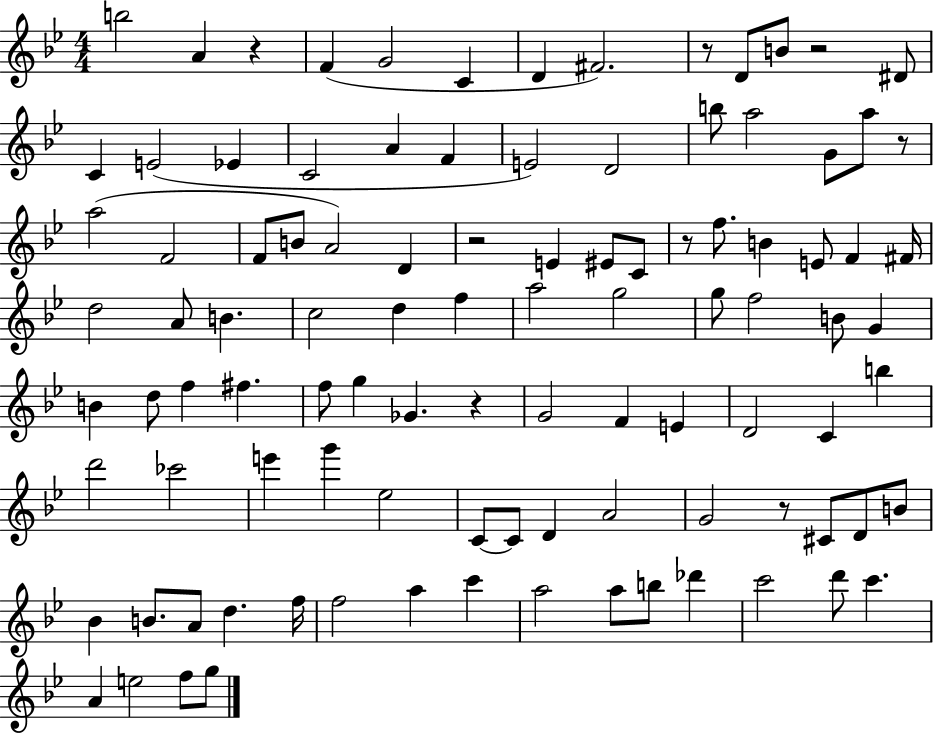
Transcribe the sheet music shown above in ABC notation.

X:1
T:
M:4/4
L:1/8
K:Bb
=b4 A2 z2 | (F2 G4 C2 | D2 ^F6) | z D =B z4 ^D |
C2 (=E4 _E2 | C4 A2 F2 | =E4) D4 | =b a4 G a z |
(a4 F4 | F =B A4) D2 | z4 =E2 ^E C | z f3/2 =B2 =E F2 ^F/2 |
d4 A =B3 | c4 d2 f2 | a4 g4 | g f4 =B G2 |
=B2 d f2 ^f3 | f g2 _G3 z2 | G4 F2 =E2 | D4 C2 =b2 |
d'4 _c'4 | =e'2 g'2 _e4 | C- C D2 A4 | G4 z ^C D =B |
B2 =B3/2 A d3 f/2 | f4 a2 c'2 | a4 a =b _d'2 | c'4 d' c'3 |
A2 =e4 f g |]